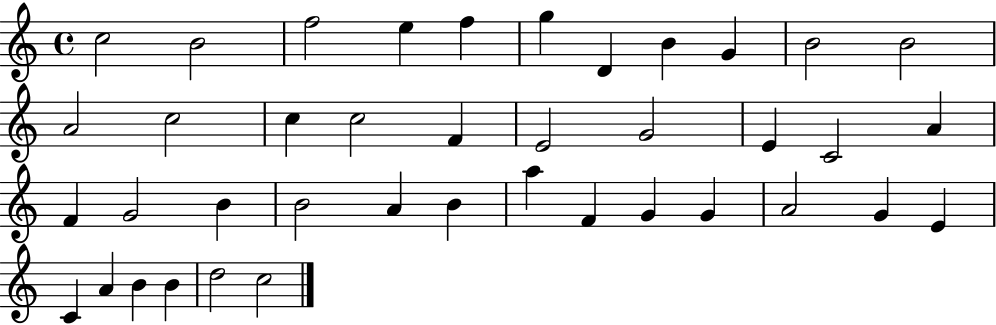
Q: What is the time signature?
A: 4/4